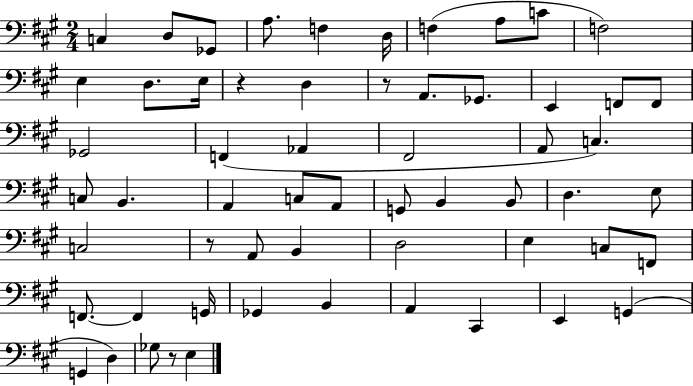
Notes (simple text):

C3/q D3/e Gb2/e A3/e. F3/q D3/s F3/q A3/e C4/e F3/h E3/q D3/e. E3/s R/q D3/q R/e A2/e. Gb2/e. E2/q F2/e F2/e Gb2/h F2/q Ab2/q F#2/h A2/e C3/q. C3/e B2/q. A2/q C3/e A2/e G2/e B2/q B2/e D3/q. E3/e C3/h R/e A2/e B2/q D3/h E3/q C3/e F2/e F2/e. F2/q G2/s Gb2/q B2/q A2/q C#2/q E2/q G2/q G2/q D3/q Gb3/e R/e E3/q